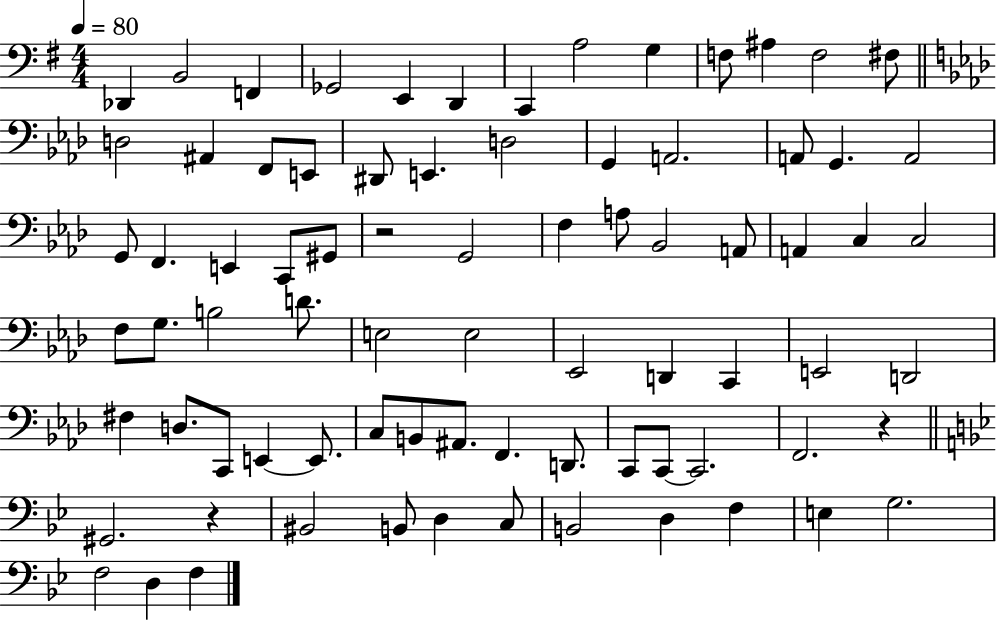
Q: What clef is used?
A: bass